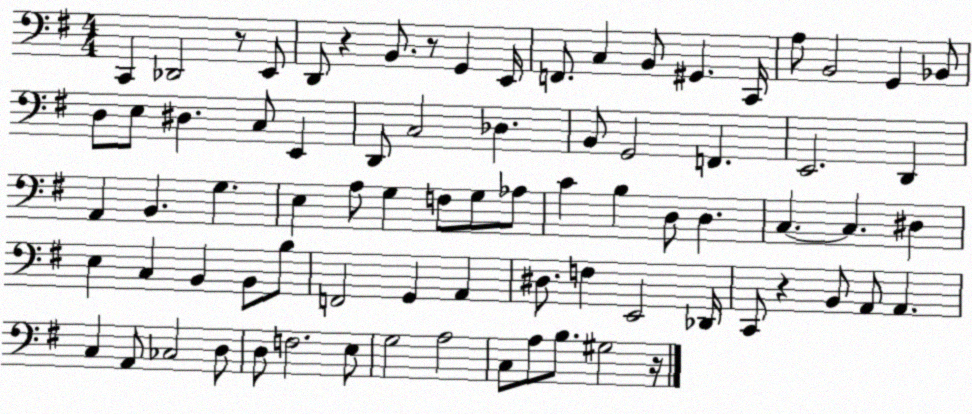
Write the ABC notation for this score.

X:1
T:
M:4/4
L:1/8
K:G clef=bass
C,,2 _D,,4 z E,, | D,, z2 B,,3/2 z G,,2 E,,/2 | =F,,3/2 C,2 B,, ^G,,3 C,,/2 | A, B,,4 G,,2 _B,, |
D, E, ^D,3 C, E,,2 | D,, C,4 _D,3 | B,, G,,4 =F,,3 | E,,6 D,,2 |
A,,2 B,,3 G,3 | E,2 A, G,2 =F, G, _A, | C2 B,2 D, D,3 | C,3- C,3 ^D,2 |
E,2 C,2 B,,2 B,, B, | =F,,4 G,,2 A,,2 | ^D,3/2 =F,2 E,,4 _D,,/2 | C,, z2 B,, A,, A,,3 |
C,2 A,, _C,4 D, | D, =F,6 E, | G,4 A,4 | C, A, B,3/2 ^G,4 z/2 |]